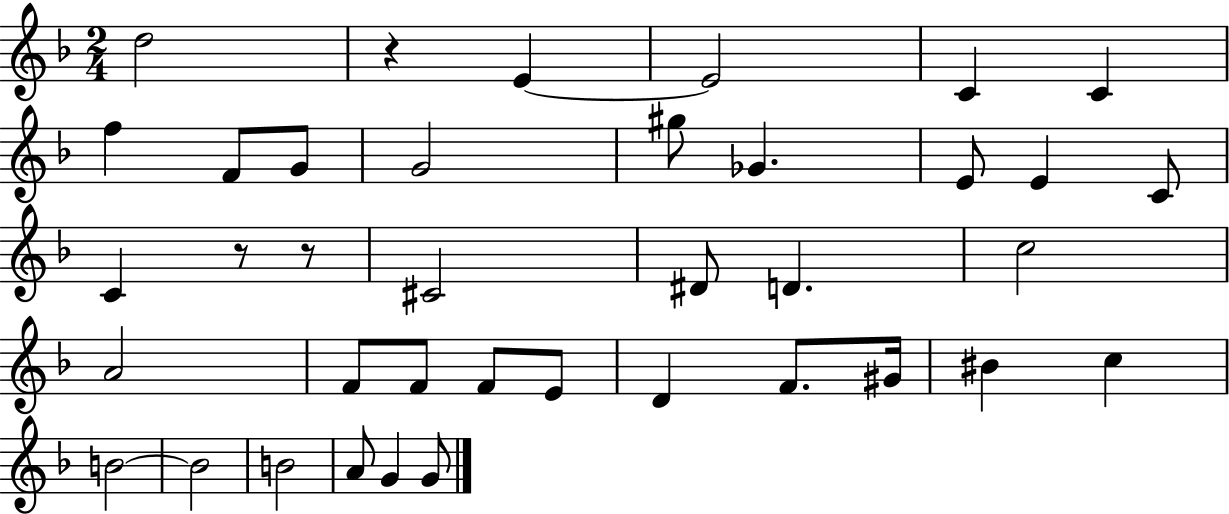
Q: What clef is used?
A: treble